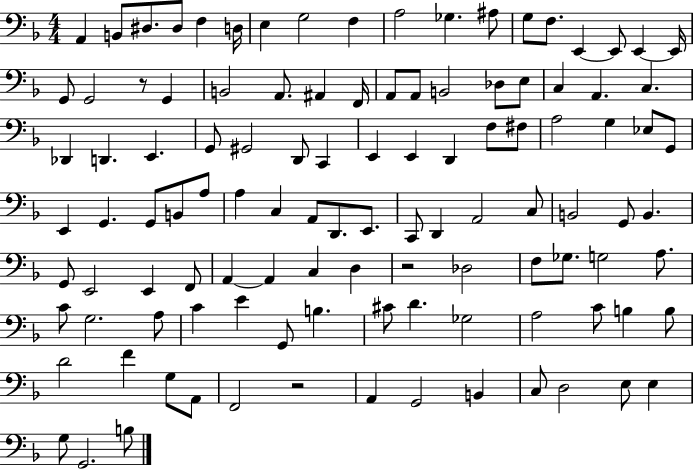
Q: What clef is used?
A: bass